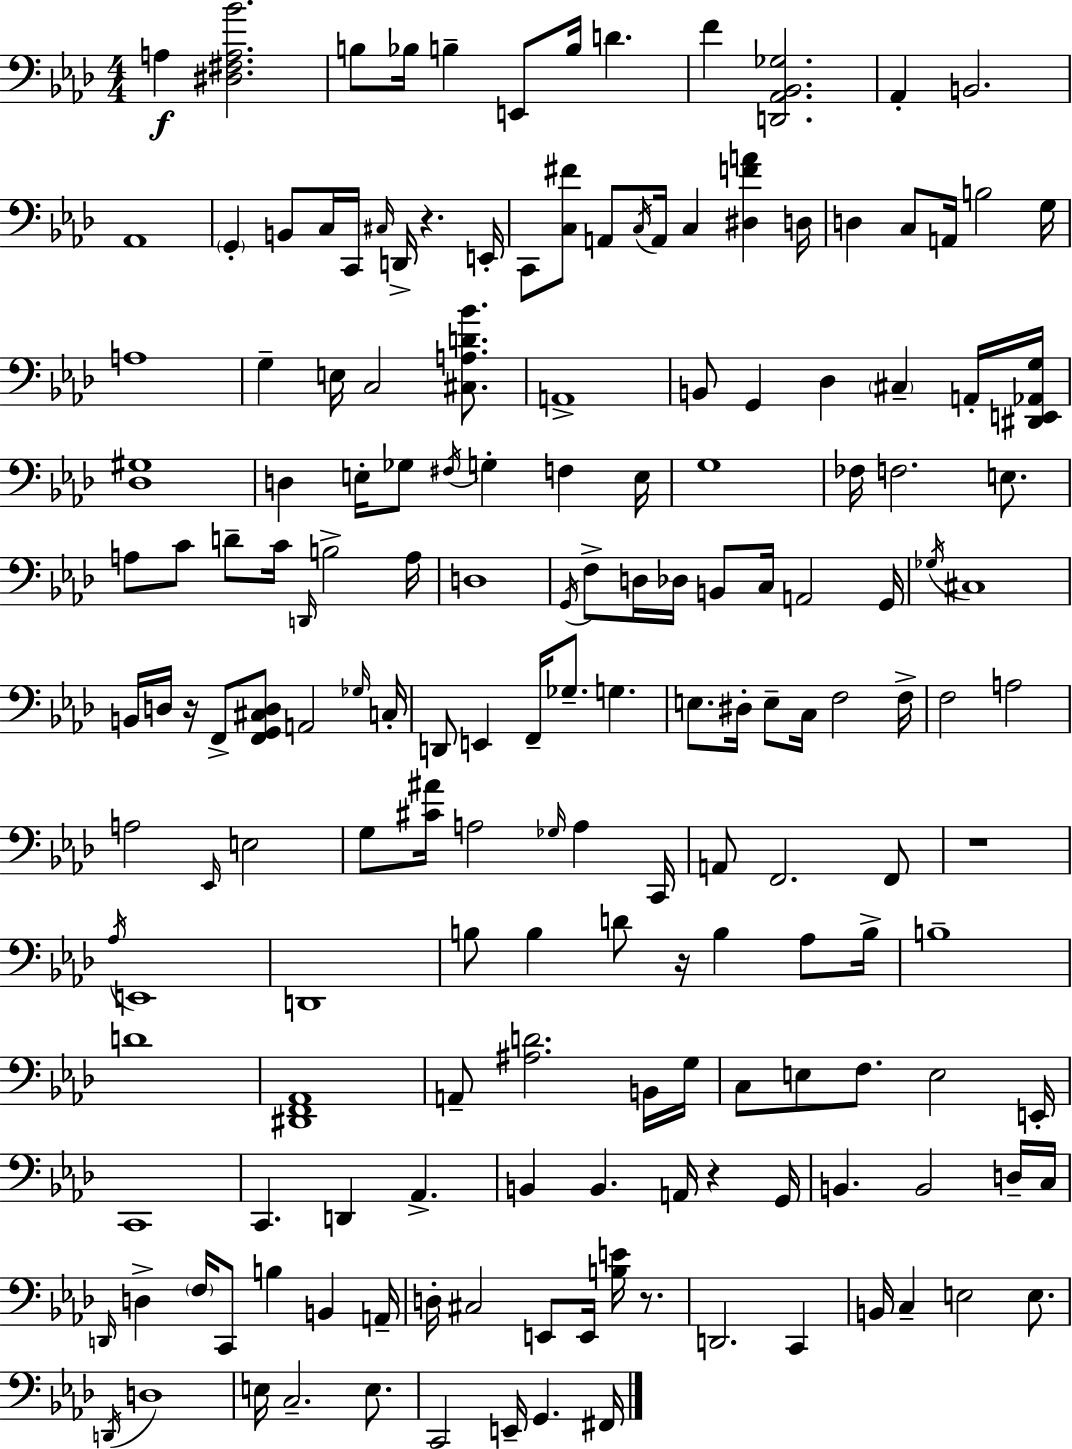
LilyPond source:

{
  \clef bass
  \numericTimeSignature
  \time 4/4
  \key f \minor
  a4\f <dis fis a bes'>2. | b8 bes16 b4-- e,8 b16 d'4. | f'4 <d, aes, bes, ges>2. | aes,4-. b,2. | \break aes,1 | \parenthesize g,4-. b,8 c16 c,16 \grace { cis16 } d,16-> r4. e,16-. | c,8 <c fis'>8 a,8 \acciaccatura { c16 } a,16 c4 <dis f' a'>4 d16 | d4 c8 a,16 b2 g16 | \break a1 | g4-- e16 c2 <cis a d' bes'>8. | a,1-> | b,8 g,4 des4 \parenthesize cis4-- a,16-. <dis, e, aes, g>16 | \break <des gis>1 | d4 e16-. ges8 \acciaccatura { fis16 } g4-. f4 e16 | g1 | fes16 f2. e8. | \break a8 c'8 d'8-- c'16 \grace { d,16 } b2-> a16 | d1 | \acciaccatura { g,16 } f8-> d16 des16 b,8 c16 a,2 g,16 | \acciaccatura { ges16 } cis1 | \break b,16 d16 r16 f,8-> <f, g, cis d>8 a,2 \grace { ges16 } c16-. | d,8 e,4 f,16-- ges8.-- g4. | e8. dis16-. e8-- c16 f2 f16-> | f2 a2 | \break a2 \grace { ees,16 } e2 | g8 <cis' ais'>16 a2 \grace { ges16 } a4 c,16 | a,8 f,2. f,8 | r1 | \break \acciaccatura { aes16 } e,1 | d,1 | b8 b4 d'8 r16 b4 aes8 b16-> | b1-- | \break d'1 | <dis, f, aes,>1 | a,8-- <ais d'>2. b,16 g16 | c8 e8 f8. e2 e,16-. | \break c,1 | c,4. d,4 aes,4.-> | b,4 b,4. a,16 r4 g,16 | b,4. b,2 d16-- c16 | \break \grace { d,16 } d4-> \parenthesize f16 c,8 b4 b,4 a,16-- | d16-. cis2 e,8 e,16 <b e'>16 r8. | d,2. c,4 | b,16 c4-- e2 e8. | \break \acciaccatura { d,16 } d1 | e16 c2.-- e8. | c,2 e,16-- g,4. fis,16 | \bar "|."
}